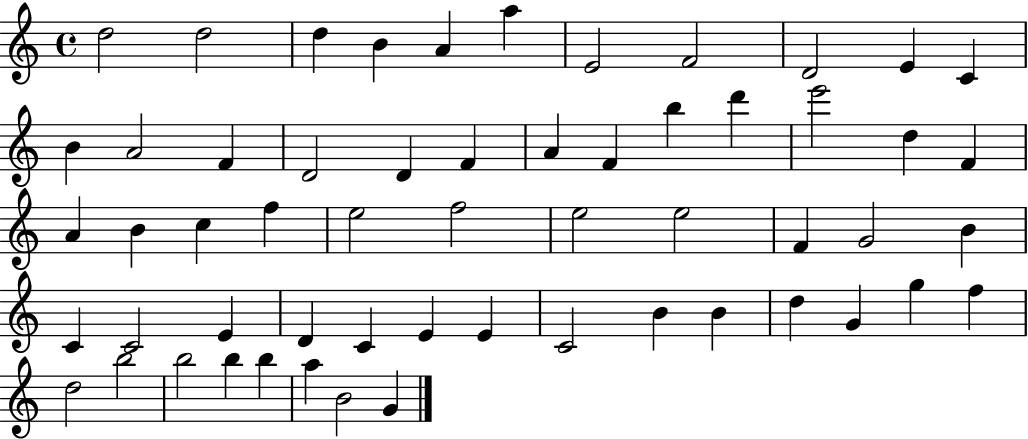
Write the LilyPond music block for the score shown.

{
  \clef treble
  \time 4/4
  \defaultTimeSignature
  \key c \major
  d''2 d''2 | d''4 b'4 a'4 a''4 | e'2 f'2 | d'2 e'4 c'4 | \break b'4 a'2 f'4 | d'2 d'4 f'4 | a'4 f'4 b''4 d'''4 | e'''2 d''4 f'4 | \break a'4 b'4 c''4 f''4 | e''2 f''2 | e''2 e''2 | f'4 g'2 b'4 | \break c'4 c'2 e'4 | d'4 c'4 e'4 e'4 | c'2 b'4 b'4 | d''4 g'4 g''4 f''4 | \break d''2 b''2 | b''2 b''4 b''4 | a''4 b'2 g'4 | \bar "|."
}